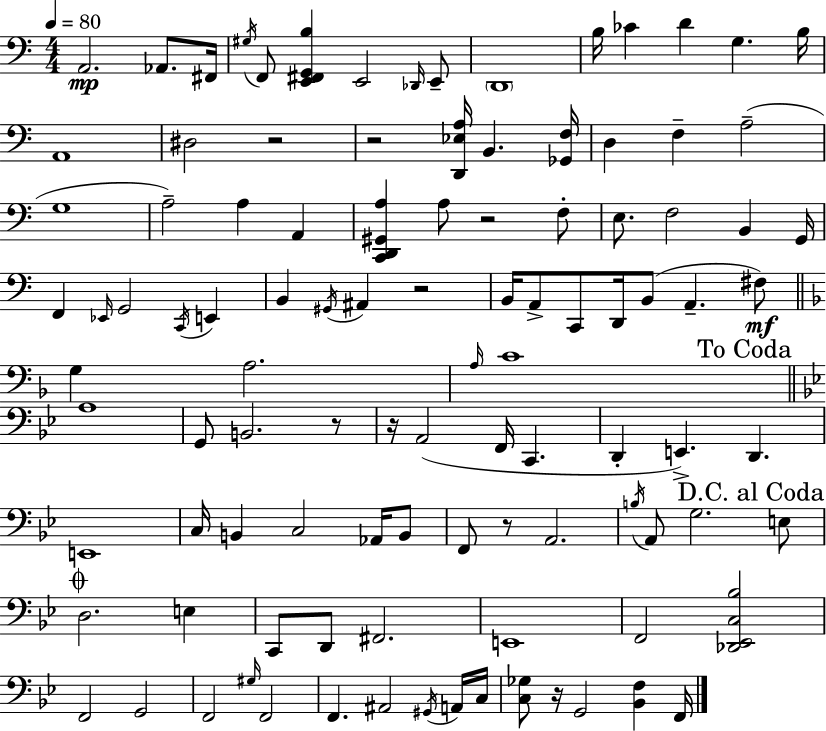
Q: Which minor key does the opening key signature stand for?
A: A minor